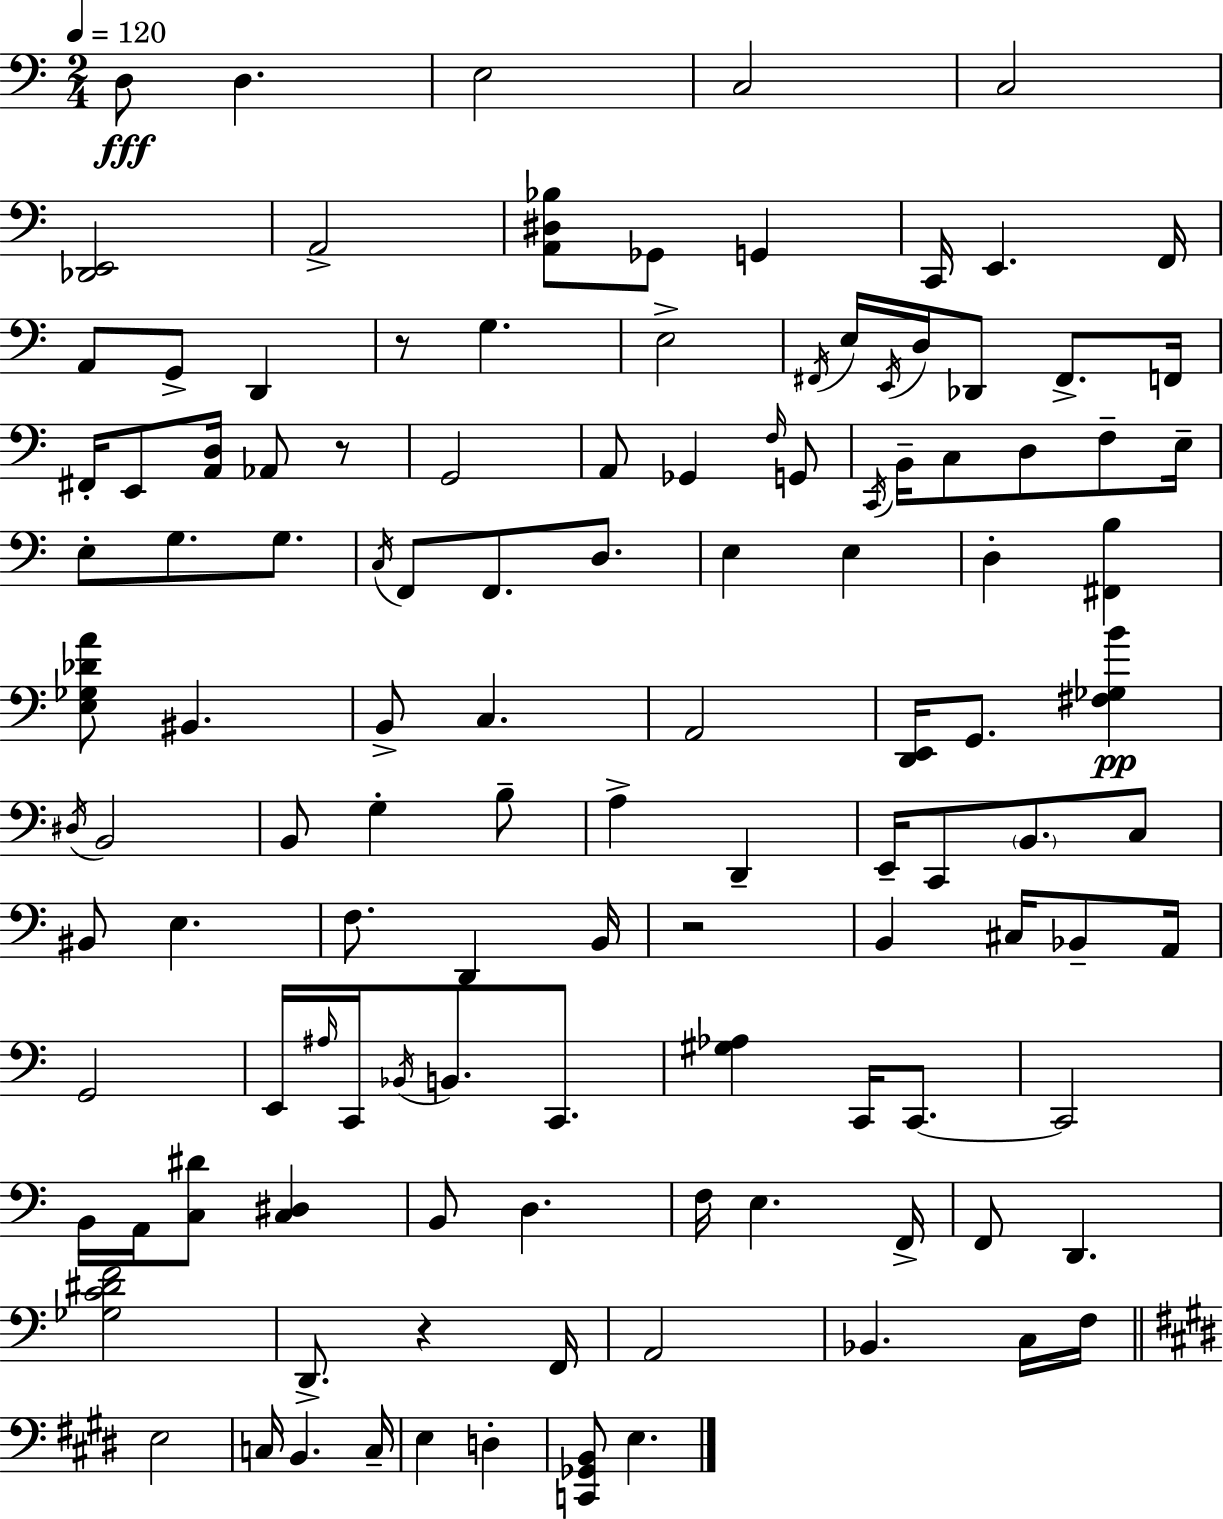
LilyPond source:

{
  \clef bass
  \numericTimeSignature
  \time 2/4
  \key c \major
  \tempo 4 = 120
  d8\fff d4. | e2 | c2 | c2 | \break <des, e,>2 | a,2-> | <a, dis bes>8 ges,8 g,4 | c,16 e,4. f,16 | \break a,8 g,8-> d,4 | r8 g4. | e2-> | \acciaccatura { fis,16 } e16 \acciaccatura { e,16 } d16 des,8 fis,8.-> f,16 | \break fis,16-. e,8 <a, d>16 aes,8 r8 | g,2 | a,8 ges,4 \grace { f16 } g,8 | \acciaccatura { c,16 } b,16-- c8 d8 f8-- e16-- | \break e8-. g8. g8. | \acciaccatura { c16 } f,8 f,8. d8. | e4 e4 | d4-. <fis, b>4 | \break <e ges des' a'>8 bis,4. | b,8-> c4. | a,2 | <d, e,>16 g,8. <fis ges b'>4\pp | \break \acciaccatura { dis16 } b,2 | b,8 g4-. b8-- | a4-> d,4-- | e,16-- c,8 \parenthesize b,8. c8 | \break bis,8 e4. | f8. d,4 b,16 | r2 | b,4 cis16 bes,8-- a,16 | \break g,2 | e,16 \grace { ais16 } c,16 \acciaccatura { bes,16 } b,8. c,8. | <gis aes>4 c,16 c,8.~ | c,2 | \break b,16 a,16 <c dis'>8 <c dis>4 | b,8 d4. | f16 e4. f,16-> | f,8 d,4. | \break <ges c' dis' f'>2 | d,8.-> r4 f,16 | a,2 | bes,4. c16 f16 | \break \bar "||" \break \key e \major e2 | c16 b,4. c16-- | e4 d4-. | <c, ges, b,>8 e4. | \break \bar "|."
}